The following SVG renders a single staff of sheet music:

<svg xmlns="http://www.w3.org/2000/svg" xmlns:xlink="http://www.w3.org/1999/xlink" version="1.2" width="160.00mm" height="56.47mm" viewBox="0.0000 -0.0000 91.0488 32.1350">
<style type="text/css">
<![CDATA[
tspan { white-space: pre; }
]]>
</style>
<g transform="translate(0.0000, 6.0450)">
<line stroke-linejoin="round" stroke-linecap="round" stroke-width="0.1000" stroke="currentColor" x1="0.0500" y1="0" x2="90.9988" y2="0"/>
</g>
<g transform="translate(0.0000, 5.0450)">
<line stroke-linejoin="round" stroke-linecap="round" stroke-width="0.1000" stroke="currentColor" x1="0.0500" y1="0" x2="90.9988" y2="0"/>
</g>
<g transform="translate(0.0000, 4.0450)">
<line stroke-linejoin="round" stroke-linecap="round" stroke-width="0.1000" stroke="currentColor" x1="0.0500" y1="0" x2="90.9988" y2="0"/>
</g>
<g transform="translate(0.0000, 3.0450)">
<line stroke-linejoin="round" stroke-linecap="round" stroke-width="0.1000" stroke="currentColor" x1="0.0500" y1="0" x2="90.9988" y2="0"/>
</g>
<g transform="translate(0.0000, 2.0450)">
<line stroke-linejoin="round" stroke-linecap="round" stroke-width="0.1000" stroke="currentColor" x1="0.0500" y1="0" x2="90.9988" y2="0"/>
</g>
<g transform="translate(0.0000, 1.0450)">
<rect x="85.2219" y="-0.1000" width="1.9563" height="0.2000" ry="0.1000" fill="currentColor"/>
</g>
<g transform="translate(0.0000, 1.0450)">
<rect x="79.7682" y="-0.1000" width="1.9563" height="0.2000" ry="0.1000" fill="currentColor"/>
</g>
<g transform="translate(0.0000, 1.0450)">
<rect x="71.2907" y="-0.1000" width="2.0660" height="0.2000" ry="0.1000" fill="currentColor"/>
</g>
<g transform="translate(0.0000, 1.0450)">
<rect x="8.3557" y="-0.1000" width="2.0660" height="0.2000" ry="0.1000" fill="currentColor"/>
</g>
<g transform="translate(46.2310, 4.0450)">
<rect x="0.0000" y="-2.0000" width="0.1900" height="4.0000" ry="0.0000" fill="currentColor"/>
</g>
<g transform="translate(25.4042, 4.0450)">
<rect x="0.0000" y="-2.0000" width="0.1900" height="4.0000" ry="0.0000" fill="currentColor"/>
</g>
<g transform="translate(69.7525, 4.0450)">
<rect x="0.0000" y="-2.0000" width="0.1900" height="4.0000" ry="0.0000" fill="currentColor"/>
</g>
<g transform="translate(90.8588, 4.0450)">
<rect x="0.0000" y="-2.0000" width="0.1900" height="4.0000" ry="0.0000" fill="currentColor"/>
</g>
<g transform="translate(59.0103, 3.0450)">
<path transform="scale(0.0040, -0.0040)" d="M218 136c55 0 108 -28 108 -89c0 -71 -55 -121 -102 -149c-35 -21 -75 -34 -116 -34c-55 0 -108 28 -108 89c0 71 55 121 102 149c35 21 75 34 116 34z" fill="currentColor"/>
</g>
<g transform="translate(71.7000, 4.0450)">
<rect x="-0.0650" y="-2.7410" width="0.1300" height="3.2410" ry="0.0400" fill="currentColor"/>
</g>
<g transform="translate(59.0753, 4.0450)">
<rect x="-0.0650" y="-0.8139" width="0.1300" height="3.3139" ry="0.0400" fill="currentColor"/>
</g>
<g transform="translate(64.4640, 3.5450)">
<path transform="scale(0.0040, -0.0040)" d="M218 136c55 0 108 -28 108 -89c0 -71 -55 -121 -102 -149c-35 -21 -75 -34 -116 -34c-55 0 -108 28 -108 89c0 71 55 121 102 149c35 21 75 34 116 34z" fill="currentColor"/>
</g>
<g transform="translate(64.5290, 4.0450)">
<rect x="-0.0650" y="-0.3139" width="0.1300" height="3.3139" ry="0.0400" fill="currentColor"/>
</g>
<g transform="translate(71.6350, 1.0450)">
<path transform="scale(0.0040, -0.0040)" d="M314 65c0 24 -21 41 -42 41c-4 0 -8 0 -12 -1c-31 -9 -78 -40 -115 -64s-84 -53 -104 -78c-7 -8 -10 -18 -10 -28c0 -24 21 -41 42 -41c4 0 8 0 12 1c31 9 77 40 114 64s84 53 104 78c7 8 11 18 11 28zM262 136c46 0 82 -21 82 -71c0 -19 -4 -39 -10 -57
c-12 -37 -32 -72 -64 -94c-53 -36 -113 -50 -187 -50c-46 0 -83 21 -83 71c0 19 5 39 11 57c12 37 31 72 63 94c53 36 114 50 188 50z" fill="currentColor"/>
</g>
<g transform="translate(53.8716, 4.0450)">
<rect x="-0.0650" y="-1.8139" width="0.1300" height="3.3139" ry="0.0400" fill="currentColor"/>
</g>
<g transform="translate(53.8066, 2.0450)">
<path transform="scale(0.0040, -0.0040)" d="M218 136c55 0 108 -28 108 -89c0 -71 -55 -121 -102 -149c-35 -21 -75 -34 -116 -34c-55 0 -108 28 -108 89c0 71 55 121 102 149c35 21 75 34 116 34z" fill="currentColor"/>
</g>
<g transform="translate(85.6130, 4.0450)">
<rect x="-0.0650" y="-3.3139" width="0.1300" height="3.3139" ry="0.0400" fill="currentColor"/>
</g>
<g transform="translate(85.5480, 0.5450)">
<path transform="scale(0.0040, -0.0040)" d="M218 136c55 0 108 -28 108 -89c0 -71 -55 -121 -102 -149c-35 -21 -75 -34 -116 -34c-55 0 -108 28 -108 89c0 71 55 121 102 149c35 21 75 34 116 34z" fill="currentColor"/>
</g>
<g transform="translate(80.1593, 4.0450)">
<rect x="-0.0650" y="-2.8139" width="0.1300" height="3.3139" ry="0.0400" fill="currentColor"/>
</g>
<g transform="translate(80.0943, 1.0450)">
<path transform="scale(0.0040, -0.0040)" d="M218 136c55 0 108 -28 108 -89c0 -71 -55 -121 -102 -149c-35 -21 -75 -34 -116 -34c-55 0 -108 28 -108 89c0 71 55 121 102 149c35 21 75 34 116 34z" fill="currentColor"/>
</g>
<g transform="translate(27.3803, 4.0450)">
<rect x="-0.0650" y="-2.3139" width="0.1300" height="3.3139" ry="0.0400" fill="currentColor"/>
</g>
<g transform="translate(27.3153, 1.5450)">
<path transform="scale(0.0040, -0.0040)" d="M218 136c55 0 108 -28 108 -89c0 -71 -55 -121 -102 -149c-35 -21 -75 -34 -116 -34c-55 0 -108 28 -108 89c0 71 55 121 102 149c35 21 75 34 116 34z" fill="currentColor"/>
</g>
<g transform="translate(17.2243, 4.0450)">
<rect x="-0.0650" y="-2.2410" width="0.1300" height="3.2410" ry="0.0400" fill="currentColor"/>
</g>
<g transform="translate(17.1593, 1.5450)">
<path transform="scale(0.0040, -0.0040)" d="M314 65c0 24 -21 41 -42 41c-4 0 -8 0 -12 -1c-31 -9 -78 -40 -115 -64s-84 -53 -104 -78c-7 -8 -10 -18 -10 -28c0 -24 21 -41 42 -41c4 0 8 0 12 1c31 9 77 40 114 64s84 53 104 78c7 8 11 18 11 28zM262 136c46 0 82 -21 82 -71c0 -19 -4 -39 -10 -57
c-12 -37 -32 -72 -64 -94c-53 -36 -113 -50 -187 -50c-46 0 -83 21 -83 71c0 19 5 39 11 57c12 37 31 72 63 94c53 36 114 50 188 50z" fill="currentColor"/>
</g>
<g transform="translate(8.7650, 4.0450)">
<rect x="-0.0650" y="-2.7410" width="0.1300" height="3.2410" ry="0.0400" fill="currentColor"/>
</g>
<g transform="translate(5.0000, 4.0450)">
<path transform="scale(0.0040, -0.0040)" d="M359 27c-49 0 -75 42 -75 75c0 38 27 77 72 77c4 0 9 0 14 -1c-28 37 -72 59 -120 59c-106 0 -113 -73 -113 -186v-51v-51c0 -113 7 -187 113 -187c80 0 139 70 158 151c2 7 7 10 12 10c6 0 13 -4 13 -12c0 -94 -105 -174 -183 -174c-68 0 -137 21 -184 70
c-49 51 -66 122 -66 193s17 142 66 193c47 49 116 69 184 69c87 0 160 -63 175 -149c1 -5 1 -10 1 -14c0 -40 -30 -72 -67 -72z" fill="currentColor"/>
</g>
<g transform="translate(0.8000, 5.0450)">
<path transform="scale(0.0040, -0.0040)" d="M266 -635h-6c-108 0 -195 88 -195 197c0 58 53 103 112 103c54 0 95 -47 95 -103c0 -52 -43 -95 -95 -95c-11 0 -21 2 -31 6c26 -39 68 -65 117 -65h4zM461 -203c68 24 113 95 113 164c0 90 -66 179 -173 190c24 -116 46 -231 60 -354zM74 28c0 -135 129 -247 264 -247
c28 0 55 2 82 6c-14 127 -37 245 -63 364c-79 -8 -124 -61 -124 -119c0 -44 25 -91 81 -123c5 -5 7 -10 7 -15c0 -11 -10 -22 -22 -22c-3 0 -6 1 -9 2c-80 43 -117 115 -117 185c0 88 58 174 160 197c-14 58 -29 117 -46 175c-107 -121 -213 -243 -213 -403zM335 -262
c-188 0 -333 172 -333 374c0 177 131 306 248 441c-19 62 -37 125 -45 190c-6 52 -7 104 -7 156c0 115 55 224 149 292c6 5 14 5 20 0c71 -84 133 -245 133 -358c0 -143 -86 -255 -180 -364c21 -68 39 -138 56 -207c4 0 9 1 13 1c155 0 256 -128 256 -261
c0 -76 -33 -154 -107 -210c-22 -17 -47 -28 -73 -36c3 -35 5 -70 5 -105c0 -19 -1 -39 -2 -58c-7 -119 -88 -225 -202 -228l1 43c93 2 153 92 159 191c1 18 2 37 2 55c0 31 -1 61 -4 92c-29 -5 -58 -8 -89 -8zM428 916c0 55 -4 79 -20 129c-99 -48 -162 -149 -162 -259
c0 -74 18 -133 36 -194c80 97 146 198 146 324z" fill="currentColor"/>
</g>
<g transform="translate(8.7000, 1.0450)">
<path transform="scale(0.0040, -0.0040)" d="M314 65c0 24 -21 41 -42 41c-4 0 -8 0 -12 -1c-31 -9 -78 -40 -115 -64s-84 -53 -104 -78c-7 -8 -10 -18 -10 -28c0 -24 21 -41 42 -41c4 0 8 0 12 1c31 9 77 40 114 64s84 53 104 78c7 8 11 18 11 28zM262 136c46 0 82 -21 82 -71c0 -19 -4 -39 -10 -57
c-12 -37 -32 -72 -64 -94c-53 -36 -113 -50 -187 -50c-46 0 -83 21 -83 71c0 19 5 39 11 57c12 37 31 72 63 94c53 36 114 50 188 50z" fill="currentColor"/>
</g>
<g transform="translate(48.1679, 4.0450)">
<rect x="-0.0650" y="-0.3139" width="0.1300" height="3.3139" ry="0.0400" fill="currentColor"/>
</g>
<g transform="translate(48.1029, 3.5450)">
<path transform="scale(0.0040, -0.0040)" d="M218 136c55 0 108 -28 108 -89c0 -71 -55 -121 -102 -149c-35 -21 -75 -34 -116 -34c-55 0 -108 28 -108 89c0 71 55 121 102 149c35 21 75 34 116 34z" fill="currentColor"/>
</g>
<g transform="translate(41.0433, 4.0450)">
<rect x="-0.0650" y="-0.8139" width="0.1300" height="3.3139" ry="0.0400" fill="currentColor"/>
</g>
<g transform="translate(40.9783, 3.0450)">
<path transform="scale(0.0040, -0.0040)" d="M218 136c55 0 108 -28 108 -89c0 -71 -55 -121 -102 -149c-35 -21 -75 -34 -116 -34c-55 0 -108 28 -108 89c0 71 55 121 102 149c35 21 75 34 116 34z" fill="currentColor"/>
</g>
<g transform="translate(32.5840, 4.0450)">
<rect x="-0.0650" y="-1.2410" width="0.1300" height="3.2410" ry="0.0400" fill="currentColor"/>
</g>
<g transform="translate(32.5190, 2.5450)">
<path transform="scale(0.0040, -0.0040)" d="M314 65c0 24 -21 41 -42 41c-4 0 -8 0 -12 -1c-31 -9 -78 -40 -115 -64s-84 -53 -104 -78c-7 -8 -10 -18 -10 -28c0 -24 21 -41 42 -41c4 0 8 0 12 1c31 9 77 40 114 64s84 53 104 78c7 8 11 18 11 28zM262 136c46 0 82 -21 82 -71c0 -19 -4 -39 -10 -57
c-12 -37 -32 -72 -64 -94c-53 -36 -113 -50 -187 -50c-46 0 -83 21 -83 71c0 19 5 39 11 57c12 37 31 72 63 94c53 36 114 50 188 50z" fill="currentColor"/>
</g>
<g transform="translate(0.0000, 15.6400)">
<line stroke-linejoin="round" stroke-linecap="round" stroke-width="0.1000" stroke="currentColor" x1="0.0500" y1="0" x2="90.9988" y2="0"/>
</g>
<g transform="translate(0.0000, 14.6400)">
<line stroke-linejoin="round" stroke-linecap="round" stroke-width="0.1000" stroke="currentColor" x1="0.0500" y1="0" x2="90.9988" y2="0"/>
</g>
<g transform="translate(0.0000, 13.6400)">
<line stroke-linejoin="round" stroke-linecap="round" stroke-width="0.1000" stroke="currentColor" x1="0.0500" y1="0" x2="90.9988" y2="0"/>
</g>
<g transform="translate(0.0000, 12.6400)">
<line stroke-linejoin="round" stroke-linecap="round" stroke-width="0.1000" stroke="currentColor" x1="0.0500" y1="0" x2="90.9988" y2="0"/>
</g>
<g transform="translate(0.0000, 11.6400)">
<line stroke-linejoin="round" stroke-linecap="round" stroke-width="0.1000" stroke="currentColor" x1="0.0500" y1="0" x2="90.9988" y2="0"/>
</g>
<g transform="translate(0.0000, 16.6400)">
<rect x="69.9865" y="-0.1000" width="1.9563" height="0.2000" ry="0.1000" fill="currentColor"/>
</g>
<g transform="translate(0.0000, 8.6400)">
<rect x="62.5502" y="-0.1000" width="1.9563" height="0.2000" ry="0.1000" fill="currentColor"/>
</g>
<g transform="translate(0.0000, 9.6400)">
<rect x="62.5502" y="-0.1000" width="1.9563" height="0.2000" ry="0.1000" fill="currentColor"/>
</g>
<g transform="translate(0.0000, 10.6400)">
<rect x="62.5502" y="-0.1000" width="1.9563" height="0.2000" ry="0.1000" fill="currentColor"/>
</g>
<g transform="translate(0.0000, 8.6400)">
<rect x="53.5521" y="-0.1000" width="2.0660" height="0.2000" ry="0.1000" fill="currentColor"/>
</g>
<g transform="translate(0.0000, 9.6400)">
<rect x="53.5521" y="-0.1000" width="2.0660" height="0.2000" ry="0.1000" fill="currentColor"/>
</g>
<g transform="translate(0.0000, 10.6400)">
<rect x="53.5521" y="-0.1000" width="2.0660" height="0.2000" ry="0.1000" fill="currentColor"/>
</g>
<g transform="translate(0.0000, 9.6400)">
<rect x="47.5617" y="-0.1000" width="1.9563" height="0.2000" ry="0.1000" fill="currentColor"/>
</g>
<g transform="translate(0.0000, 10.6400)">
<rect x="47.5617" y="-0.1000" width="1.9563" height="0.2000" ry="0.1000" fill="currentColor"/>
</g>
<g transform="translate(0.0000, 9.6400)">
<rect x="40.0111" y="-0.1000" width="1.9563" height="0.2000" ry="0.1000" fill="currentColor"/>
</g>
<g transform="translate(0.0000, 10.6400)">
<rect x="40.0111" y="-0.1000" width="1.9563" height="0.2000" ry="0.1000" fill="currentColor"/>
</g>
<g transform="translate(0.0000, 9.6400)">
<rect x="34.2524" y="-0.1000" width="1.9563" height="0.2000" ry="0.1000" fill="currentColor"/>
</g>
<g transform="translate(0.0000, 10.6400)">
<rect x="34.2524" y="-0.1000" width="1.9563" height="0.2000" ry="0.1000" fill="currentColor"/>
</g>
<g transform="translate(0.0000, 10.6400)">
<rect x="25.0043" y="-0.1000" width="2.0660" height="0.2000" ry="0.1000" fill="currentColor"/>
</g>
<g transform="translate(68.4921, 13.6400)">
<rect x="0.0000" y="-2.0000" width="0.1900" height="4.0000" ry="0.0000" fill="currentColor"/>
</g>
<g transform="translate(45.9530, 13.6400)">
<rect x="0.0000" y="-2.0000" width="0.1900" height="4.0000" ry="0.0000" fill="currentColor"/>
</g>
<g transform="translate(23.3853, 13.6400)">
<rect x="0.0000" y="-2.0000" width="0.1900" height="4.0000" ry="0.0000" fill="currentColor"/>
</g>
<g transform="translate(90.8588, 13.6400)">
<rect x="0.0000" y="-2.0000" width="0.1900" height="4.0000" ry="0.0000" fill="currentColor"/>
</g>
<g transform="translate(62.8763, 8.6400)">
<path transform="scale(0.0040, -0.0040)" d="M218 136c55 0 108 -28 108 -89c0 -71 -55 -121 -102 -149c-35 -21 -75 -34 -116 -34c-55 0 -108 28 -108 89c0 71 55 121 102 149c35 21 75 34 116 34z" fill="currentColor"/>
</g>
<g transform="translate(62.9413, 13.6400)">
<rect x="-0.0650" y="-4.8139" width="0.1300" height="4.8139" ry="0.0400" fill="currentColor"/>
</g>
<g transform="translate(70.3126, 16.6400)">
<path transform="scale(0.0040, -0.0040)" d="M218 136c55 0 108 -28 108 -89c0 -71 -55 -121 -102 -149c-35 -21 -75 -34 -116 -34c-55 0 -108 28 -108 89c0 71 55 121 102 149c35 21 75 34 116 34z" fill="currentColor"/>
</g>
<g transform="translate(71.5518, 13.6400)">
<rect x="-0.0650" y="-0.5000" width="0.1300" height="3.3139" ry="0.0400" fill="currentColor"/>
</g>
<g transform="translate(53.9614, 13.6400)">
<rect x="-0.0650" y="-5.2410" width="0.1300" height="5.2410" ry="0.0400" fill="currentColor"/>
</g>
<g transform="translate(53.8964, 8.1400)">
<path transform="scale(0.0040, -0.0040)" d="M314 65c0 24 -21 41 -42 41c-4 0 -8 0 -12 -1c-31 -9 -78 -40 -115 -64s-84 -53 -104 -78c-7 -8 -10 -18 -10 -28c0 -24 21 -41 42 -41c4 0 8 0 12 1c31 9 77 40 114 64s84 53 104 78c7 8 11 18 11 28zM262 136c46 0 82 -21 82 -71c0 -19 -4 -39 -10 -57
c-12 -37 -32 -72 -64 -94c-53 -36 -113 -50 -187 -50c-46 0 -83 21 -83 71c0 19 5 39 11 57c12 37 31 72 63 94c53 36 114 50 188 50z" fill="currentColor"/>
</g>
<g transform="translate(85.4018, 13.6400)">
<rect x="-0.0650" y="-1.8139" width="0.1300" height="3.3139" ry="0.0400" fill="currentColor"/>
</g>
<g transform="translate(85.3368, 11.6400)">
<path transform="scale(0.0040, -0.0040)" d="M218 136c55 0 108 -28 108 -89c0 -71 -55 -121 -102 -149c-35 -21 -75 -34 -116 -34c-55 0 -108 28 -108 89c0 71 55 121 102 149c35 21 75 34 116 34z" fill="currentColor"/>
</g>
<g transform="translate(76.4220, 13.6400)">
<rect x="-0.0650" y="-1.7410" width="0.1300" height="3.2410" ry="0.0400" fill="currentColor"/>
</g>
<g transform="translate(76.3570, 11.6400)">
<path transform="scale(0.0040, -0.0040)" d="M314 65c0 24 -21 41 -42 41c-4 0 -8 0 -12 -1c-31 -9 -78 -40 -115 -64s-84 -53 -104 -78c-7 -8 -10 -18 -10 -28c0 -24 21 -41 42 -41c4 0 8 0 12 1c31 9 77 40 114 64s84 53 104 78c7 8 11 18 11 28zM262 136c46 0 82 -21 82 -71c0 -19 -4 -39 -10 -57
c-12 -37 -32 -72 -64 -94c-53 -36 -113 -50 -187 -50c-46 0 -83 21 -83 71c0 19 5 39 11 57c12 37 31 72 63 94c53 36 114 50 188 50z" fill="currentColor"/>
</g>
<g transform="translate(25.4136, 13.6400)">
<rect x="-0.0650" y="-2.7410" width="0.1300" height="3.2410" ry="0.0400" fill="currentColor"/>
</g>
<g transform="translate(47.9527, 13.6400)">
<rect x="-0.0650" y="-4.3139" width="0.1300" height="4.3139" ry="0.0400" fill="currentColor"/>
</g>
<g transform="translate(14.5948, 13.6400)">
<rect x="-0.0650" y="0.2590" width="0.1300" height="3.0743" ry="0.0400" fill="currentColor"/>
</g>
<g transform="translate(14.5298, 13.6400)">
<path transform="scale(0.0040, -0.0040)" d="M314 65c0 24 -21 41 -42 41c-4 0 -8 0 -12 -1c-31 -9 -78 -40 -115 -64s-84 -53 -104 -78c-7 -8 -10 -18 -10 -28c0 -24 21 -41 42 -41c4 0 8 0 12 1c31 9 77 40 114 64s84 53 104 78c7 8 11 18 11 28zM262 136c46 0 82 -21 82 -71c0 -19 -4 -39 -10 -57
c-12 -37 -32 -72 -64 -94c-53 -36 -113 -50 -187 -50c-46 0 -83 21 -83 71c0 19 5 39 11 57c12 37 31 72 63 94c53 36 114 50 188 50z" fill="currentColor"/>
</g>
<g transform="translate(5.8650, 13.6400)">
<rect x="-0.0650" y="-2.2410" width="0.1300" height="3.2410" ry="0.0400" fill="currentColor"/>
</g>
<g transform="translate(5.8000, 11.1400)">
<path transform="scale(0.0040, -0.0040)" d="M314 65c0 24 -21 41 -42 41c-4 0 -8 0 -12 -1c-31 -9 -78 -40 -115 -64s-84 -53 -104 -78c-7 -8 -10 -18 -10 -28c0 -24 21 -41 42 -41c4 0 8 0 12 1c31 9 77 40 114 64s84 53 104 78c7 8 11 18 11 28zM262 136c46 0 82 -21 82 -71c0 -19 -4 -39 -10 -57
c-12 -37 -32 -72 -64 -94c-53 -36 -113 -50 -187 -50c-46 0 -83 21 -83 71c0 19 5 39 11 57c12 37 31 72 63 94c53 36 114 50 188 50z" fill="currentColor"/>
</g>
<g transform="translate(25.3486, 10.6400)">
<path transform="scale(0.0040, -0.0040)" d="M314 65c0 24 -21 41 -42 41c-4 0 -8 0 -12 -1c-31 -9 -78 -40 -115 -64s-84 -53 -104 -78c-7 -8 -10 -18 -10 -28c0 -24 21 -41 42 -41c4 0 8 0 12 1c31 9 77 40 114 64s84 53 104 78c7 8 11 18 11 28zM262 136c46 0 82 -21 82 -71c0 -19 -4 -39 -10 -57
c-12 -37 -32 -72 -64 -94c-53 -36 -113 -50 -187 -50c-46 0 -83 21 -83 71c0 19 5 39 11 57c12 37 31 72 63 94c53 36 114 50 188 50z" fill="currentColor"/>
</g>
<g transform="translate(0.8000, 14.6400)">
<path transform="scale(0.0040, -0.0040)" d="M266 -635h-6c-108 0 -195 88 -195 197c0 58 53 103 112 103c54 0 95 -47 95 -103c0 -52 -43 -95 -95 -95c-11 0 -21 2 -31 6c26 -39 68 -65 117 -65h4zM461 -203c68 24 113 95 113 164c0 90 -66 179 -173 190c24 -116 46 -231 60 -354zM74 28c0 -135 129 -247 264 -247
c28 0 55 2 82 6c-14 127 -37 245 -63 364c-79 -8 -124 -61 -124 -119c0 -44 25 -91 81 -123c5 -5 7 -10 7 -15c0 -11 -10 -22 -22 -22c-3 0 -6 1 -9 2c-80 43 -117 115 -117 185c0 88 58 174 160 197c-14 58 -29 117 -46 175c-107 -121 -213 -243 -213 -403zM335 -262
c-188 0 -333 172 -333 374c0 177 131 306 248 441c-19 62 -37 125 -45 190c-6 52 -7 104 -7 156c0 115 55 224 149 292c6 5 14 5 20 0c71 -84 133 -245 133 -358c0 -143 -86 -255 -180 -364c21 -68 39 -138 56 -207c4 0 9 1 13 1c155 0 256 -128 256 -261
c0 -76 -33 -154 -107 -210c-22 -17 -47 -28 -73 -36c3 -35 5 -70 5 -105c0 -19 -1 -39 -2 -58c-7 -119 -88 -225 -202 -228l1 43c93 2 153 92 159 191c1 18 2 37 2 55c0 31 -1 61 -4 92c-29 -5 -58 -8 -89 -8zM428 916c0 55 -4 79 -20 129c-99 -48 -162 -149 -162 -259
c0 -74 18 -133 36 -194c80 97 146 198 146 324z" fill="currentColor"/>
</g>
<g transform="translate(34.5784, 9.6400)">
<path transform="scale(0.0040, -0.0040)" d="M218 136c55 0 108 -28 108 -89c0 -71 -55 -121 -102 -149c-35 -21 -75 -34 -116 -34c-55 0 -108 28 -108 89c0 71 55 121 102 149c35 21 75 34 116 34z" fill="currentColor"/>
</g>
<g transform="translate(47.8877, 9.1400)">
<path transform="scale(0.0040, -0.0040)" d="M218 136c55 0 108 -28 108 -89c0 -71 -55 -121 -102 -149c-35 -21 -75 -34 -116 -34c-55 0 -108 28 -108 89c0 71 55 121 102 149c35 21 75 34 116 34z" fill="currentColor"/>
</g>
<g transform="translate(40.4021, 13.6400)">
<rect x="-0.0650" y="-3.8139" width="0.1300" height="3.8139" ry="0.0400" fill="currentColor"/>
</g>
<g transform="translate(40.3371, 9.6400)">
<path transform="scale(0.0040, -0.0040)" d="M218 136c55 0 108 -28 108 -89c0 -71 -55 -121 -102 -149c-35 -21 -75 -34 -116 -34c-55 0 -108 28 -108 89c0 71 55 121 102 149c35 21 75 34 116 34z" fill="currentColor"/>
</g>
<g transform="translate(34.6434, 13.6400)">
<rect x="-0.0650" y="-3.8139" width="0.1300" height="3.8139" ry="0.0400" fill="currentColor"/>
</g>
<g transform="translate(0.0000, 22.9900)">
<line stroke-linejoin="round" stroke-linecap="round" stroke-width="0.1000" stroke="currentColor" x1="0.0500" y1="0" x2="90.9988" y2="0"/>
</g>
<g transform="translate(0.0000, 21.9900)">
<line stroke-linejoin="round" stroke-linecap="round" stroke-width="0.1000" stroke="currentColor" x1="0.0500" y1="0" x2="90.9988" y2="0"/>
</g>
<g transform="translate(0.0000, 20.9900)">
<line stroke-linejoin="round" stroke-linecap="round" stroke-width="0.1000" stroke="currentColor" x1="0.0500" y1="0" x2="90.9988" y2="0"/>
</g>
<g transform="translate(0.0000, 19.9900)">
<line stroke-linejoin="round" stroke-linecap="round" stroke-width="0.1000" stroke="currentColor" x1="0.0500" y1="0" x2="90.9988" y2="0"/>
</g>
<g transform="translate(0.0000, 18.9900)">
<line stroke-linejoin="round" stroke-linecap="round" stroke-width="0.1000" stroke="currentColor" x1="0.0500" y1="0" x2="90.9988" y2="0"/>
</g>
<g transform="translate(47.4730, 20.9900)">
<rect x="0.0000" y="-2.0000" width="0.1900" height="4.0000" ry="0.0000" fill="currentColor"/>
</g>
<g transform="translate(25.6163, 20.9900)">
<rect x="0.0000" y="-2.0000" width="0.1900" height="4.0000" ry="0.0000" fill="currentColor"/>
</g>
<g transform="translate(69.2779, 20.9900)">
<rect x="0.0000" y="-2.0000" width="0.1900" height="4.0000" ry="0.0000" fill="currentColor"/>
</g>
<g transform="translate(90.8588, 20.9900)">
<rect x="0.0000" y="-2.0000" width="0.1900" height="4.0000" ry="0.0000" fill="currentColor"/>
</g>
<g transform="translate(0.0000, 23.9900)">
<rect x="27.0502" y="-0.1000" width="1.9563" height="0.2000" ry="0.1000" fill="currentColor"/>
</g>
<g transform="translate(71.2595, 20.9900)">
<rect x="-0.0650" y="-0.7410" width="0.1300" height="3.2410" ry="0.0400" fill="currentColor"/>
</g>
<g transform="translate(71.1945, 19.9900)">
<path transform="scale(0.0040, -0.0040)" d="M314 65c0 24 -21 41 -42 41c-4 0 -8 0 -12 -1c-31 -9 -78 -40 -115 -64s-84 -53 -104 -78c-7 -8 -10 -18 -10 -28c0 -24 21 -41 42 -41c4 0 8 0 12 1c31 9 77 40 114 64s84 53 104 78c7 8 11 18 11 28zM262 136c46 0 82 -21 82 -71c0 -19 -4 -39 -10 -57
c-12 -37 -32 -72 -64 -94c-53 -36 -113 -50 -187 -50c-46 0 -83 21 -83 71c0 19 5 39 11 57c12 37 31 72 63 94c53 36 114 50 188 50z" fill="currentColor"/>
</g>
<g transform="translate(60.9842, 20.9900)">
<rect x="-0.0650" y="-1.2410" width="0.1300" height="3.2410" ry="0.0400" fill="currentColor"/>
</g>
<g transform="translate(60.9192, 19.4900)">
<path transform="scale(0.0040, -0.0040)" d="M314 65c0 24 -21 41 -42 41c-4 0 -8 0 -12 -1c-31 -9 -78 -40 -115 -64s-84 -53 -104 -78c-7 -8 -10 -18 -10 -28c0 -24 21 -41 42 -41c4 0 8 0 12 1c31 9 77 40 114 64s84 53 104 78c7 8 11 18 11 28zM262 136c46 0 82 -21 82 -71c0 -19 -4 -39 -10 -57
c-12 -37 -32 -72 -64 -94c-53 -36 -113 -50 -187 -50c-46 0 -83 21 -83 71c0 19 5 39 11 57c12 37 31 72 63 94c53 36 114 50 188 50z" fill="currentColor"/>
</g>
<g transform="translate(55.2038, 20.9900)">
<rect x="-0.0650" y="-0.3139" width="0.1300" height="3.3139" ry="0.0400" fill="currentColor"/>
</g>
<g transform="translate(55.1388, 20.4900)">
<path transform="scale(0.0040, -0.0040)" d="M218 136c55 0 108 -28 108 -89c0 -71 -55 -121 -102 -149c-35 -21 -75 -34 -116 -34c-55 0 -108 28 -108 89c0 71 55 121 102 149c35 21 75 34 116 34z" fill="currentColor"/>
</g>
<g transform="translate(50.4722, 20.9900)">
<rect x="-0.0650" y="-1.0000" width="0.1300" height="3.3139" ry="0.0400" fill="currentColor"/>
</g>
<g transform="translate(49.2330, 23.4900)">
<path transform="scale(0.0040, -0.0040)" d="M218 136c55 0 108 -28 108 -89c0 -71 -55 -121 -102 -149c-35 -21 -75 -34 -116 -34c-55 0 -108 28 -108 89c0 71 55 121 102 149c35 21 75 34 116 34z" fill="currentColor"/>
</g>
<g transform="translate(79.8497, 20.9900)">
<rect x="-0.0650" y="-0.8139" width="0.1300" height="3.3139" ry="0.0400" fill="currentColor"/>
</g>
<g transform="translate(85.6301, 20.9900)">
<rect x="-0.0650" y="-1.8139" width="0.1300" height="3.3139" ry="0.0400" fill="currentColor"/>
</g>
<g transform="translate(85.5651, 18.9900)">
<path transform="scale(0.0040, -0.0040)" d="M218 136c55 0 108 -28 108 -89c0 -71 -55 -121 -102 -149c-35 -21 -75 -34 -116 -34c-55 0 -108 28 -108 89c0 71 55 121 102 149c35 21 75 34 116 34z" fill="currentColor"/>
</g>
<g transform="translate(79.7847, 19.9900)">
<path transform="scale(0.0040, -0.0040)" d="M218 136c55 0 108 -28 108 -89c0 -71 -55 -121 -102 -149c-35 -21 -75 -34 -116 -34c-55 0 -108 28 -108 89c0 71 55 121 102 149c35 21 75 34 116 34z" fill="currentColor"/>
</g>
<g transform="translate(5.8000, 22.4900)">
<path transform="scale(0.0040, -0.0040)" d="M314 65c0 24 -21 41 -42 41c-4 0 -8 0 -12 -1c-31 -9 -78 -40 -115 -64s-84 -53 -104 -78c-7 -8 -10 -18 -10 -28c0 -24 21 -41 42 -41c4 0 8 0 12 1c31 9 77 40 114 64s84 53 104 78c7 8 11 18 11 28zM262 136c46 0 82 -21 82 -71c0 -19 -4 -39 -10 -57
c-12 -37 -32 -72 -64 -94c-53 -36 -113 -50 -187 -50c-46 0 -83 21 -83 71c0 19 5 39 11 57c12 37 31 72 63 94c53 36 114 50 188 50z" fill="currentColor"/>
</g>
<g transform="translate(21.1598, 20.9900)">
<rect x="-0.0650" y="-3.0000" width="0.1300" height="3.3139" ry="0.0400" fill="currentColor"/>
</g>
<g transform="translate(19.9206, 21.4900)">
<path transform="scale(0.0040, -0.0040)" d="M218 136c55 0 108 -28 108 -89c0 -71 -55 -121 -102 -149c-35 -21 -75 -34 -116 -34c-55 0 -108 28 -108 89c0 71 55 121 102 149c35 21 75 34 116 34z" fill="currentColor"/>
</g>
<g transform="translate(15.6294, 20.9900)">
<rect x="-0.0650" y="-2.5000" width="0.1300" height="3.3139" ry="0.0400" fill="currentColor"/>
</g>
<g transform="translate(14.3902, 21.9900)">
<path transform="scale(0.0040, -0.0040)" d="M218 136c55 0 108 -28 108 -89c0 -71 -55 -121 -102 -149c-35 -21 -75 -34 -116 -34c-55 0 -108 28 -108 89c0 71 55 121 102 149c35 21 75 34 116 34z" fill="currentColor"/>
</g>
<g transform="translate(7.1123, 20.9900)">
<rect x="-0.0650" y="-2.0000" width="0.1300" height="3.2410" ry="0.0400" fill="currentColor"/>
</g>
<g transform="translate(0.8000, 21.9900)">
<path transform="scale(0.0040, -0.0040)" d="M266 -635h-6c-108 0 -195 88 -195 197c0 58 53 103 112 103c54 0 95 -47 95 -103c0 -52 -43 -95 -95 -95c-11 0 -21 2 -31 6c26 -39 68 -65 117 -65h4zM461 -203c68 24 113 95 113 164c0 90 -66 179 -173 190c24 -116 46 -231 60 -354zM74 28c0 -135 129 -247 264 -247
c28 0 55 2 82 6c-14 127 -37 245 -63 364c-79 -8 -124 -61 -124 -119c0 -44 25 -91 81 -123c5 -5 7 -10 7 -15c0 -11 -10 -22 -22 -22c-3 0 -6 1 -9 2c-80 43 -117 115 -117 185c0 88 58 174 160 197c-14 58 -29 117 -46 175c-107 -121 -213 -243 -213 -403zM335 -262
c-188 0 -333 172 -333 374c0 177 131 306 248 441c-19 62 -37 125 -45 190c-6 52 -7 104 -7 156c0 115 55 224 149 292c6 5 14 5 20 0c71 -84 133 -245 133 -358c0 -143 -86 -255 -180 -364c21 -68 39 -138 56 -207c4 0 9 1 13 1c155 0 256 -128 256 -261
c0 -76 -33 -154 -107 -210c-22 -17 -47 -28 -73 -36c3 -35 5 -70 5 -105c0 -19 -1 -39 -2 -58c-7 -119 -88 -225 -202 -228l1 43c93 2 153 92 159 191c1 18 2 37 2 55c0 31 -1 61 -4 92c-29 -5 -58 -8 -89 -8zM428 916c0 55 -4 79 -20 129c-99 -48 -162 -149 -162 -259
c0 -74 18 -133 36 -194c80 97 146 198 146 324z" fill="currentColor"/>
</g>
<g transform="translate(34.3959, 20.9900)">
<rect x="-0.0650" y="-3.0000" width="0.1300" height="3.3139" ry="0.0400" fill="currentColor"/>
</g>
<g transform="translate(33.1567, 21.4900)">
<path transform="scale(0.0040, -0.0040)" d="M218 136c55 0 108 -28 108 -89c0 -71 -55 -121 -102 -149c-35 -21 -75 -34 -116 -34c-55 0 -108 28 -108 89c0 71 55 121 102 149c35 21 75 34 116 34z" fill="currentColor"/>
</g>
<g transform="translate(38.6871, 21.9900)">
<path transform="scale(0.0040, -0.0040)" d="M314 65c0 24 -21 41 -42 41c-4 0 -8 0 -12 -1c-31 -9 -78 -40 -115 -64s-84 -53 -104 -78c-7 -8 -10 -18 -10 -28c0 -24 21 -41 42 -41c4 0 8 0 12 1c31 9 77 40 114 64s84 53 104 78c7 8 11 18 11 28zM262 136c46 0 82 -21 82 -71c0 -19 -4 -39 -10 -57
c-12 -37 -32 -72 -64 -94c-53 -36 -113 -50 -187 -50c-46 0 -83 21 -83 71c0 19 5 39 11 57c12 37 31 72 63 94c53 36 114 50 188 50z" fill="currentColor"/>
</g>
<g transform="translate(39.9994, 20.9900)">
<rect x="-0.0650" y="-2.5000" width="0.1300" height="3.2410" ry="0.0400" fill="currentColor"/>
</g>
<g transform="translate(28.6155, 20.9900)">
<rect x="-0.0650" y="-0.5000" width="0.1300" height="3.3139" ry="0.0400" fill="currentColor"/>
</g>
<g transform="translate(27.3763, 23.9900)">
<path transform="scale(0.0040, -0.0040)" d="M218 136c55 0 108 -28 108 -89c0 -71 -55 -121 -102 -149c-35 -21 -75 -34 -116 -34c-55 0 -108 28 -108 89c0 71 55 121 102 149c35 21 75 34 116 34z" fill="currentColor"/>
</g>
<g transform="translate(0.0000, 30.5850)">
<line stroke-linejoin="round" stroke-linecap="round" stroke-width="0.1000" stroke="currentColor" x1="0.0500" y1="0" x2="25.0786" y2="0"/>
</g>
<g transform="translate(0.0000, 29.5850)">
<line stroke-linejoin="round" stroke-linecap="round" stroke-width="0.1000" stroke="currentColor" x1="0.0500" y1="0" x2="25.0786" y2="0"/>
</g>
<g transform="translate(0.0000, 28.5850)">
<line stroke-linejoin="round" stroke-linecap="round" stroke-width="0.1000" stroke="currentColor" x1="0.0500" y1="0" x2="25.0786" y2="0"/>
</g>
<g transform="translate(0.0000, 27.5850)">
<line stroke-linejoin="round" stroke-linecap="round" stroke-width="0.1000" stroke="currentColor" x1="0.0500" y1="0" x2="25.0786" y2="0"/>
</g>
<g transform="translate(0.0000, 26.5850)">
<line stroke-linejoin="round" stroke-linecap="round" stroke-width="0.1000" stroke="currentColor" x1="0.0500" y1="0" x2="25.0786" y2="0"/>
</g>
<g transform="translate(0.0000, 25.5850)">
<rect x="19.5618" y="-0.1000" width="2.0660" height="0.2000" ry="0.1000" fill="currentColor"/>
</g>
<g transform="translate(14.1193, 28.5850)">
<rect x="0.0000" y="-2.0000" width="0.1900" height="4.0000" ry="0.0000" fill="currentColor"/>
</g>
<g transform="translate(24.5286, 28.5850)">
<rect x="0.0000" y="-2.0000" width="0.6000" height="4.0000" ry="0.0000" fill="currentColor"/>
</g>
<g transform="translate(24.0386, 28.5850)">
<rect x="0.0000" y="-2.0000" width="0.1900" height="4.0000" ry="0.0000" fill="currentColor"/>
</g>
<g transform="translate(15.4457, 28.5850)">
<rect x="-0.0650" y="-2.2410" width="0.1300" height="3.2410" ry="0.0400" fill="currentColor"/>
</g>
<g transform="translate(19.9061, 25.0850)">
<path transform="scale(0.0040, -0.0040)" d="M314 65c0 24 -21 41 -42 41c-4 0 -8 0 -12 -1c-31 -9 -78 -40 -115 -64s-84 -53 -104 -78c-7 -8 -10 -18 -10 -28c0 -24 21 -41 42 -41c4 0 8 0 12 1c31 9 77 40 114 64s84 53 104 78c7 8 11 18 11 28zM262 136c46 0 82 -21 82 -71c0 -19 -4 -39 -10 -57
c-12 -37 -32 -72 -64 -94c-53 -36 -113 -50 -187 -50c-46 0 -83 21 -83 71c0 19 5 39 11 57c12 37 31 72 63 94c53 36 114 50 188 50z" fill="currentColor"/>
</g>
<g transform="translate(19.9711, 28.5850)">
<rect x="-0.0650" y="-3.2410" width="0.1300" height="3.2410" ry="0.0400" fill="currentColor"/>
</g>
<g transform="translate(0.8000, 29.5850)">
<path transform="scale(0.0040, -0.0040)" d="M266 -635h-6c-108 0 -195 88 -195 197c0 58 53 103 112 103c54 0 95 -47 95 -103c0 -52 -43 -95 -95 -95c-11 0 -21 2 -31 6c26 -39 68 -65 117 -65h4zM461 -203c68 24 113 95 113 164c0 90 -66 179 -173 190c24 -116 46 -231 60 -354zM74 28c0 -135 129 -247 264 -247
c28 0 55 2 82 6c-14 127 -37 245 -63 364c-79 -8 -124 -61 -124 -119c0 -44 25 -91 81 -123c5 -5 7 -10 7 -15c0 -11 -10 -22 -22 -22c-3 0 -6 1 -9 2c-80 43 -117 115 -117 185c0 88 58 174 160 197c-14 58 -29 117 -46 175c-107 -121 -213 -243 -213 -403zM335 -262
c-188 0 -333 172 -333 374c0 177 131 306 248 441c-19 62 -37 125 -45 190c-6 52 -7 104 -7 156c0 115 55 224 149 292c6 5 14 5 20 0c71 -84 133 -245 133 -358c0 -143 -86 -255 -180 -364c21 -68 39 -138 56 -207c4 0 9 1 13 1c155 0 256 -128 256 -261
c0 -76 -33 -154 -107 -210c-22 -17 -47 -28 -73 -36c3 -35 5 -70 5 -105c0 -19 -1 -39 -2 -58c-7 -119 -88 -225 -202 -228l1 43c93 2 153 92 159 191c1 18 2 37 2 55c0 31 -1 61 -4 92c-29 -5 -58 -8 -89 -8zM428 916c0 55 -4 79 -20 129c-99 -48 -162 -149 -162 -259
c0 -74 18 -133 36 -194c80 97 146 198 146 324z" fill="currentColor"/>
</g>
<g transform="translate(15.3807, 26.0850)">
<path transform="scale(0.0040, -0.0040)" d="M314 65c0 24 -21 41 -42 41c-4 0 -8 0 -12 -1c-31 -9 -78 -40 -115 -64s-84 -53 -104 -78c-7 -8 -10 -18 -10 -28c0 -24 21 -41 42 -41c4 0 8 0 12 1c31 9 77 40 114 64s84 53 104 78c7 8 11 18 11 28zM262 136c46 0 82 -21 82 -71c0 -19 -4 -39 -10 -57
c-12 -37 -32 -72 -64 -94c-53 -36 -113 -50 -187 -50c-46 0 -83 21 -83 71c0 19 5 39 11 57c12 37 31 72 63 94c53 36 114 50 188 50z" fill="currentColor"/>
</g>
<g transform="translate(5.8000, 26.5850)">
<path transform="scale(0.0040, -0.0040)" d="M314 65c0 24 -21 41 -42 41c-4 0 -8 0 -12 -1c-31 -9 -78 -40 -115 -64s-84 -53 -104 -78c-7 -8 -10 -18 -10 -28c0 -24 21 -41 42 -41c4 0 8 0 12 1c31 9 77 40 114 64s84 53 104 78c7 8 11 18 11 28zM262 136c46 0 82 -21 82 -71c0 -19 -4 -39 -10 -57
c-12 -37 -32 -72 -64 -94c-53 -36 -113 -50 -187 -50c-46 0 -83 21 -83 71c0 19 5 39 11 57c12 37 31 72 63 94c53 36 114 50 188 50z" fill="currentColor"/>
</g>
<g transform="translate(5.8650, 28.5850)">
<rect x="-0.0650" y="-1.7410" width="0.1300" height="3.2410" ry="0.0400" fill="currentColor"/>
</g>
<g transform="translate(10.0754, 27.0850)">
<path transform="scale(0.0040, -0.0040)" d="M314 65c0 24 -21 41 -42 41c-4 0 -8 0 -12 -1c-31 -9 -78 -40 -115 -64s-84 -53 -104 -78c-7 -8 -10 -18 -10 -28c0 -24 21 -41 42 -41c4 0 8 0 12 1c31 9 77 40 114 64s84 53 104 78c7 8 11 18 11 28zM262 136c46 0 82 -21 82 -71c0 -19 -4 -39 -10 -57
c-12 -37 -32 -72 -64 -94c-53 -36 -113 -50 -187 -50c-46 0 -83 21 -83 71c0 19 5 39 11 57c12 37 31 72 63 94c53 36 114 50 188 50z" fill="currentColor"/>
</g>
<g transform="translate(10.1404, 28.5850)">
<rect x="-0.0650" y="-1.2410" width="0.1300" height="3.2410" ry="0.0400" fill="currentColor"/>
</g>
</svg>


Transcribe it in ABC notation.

X:1
T:
M:C
L:1/8
K:C
a4 g4 | g2 e4 d2 | c2 f2 d2 c2 | a4 a2 b2 |
g4 B4 | a4 c'2 c'2 | d'2 f'4 e'2 | C2 f4 f2 |
F4 G2 A2 | C2 A2 G4 | D2 c2 e4 | d4 d2 f2 |
f4 e4 | g4 b4 |]